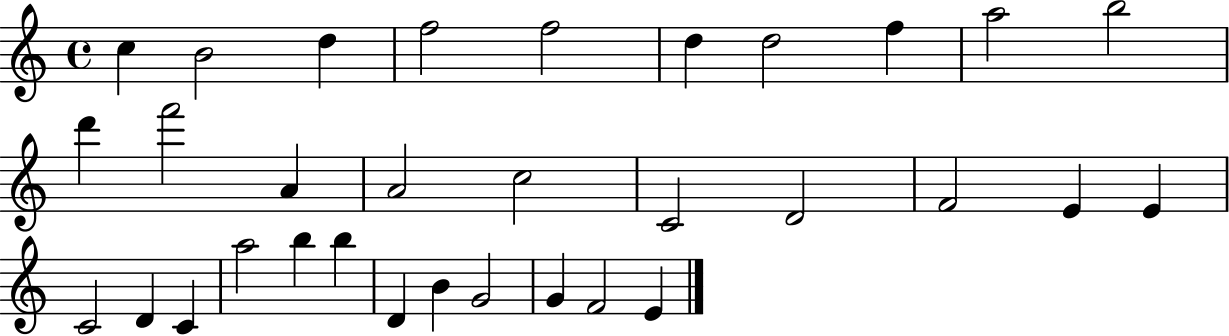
{
  \clef treble
  \time 4/4
  \defaultTimeSignature
  \key c \major
  c''4 b'2 d''4 | f''2 f''2 | d''4 d''2 f''4 | a''2 b''2 | \break d'''4 f'''2 a'4 | a'2 c''2 | c'2 d'2 | f'2 e'4 e'4 | \break c'2 d'4 c'4 | a''2 b''4 b''4 | d'4 b'4 g'2 | g'4 f'2 e'4 | \break \bar "|."
}